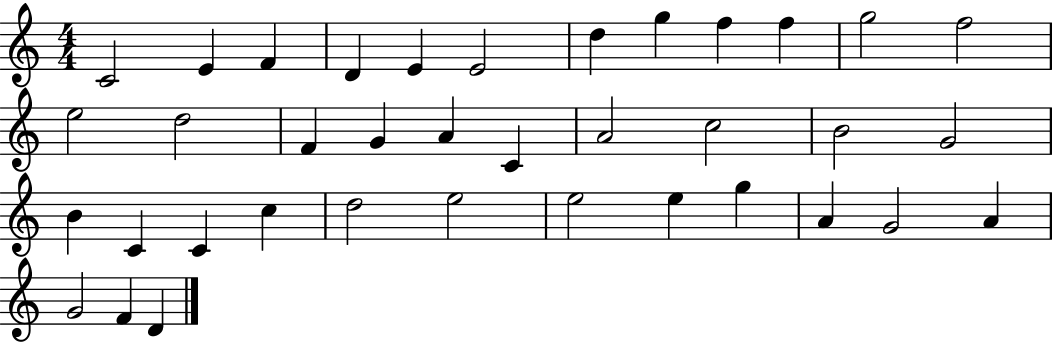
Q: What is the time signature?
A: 4/4